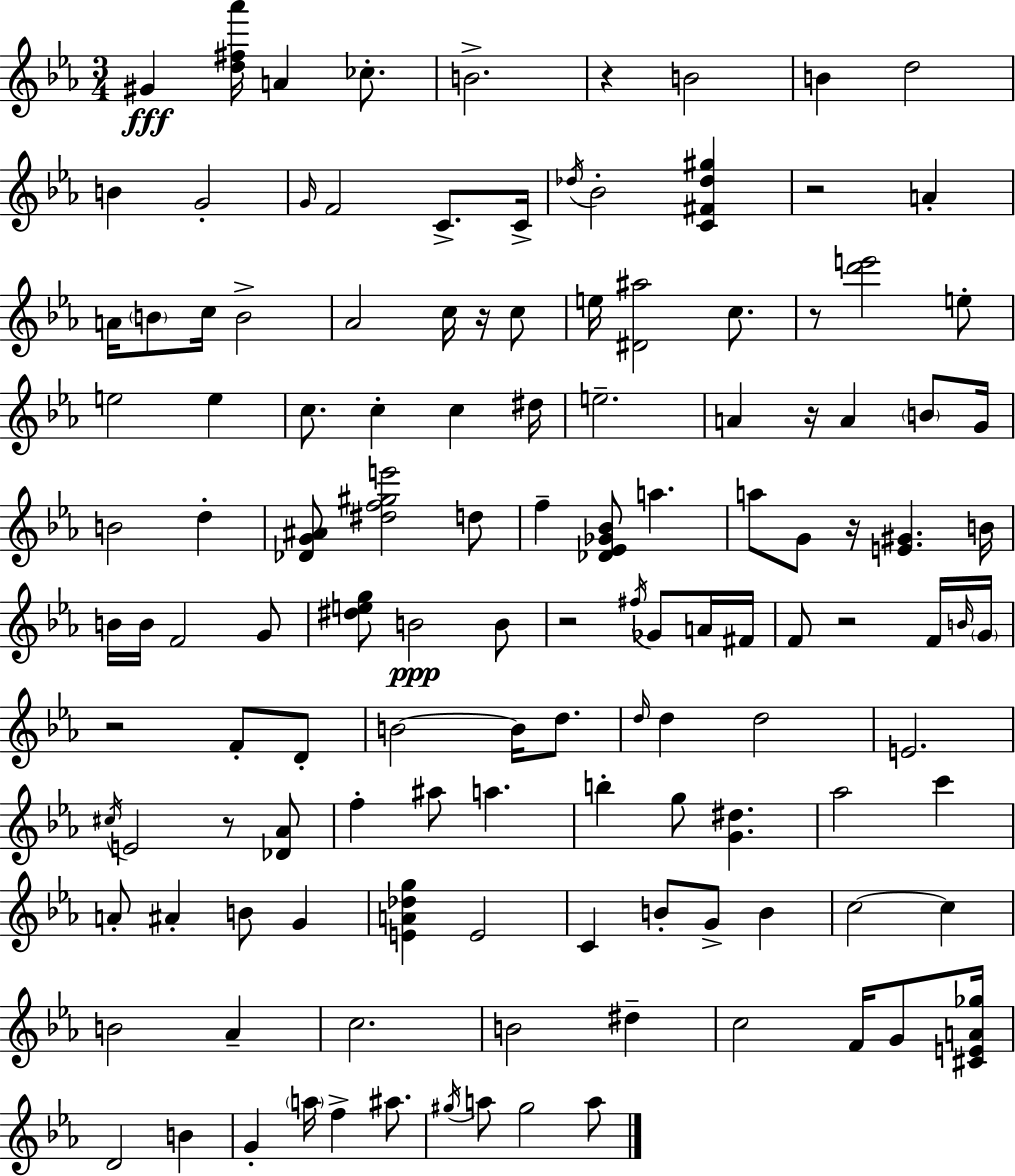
X:1
T:
M:3/4
L:1/8
K:Eb
!fff!^G2 [d^fa']/2 =A2 ._c3/2 | !accent!=B6 | z2 =B4 | =B2 d4 |
=B2 .G4 | {G/2} F4 !accent!C3/2 !accent!C/2 | {/_d/2} .B4 [C^F_d^g]2 | z4 .=A2 |
=A/2 =B c/2 !accent!=B4 | A4 c/2 z/2 c | =e/2 [^D^a]4 c3/2 | z [d'=e']4 .=e |
=e4 =e2 | c3/2 .c2 c2 ^d/2 | !tenuto!=e6 | =A2 z/2 =A2 =B G/2 |
=B4 .d2 | [_DG^A] [^df^g=e']4 =d | !tenuto!f2 [_DE_GB] =a3 | =a G z/2 [=E^G]3 =B/2 |
=B/2 =B/2 F4 G | [^d=eg] !ppp!=B4 =B | z4 {/^f/2} _G =A/2 ^F/2 | F z4 F/2 {=B/2} G/2 |
z4 .F .D | =B4- =B/2 d3/2 | {d/2} d2 d4 | =E6 |
{/^c/2} =E4 z [_DA] | .f2 ^a =a3 | .=b2 g [G^d]3 | a4 c'2 |
.=A .^A2 =B G2 | [=E=A_dg]2 =E4 | C2 .=B !accent!G =B2 | c4- c2 |
=B4 !tenuto!A2 | c6 | =B4 !tenuto!^d2 | c4 F/2 G [^C=E=A_g]/2 |
D4 =B2 | .G2 =a/2 !accent!f2 ^a3/2 | {/^g/2} =a ^g4 =a |]